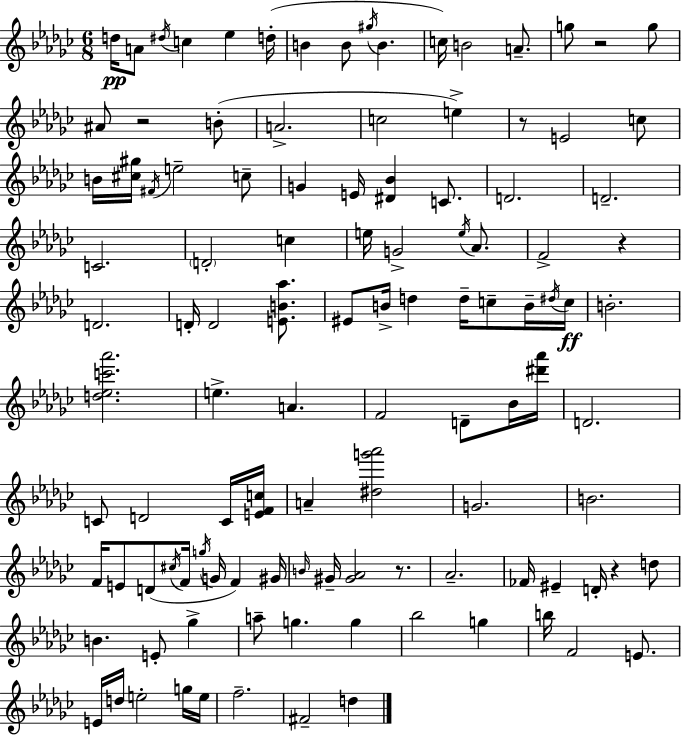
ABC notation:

X:1
T:
M:6/8
L:1/8
K:Ebm
!pp!=d/2 =A {/^d/2} =c2 e2 (.=d/2 | =B2 =B {/^g/2} =B3 | =c/2) =B4 !tenuto!=A3/2 | =g z4 =g |
^A z4 (.=B | !accent!=A6 | =c4 !accent!=e2) | z =E4 =c |
=B/2 [^c^g]/2 {/^F/2} !tenuto!=e4 !tenuto!=c | =G2 =E/2 [^DB]2 =C3/2 | =D6 | !tenuto!=D6 |
=C6 | .=D4 =c2 | =e/2 !accent!=G4 {/=e/2} A3/2 | !accent!F4 z2 |
=D6 | .=D/2 =D4 [=E=Ba]3/2 | ^E !accent!=B/2 =d2 !tenuto!=d/2 !tenuto!=c !tenuto!=B/2 {/^d/2} !ff!=c/2 | .=B6 |
[=de=c'a']6 | !accent!=e3 =A3 | F4 !tenuto!=D B/2 [^d'a']/2 | =D6 |
=C =D4 =C/2 [=EF=c]/2 | !tenuto!=A2 [^d=g'_a']4 | =G6 | =B6 |
F/2 =E (=D {/^c/2} F/2 {/=g/2} =G/2 F2) ^G/2 | {=B/2} !tenuto!^G/2 [^GA]4 z3/2 | !tenuto!A6 | _F/2 !tenuto!^E2 .=D/2 z2 =d |
=B3 .=E !accent!g2 | !tenuto!=a =g3 =g2 | b4 =g2 | =b/2 F4 =E3/2 |
=E/2 =d/2 .=e4 =g/2 =e/2 | !tenuto!f6 | !tenuto!^F4 =d2 |]